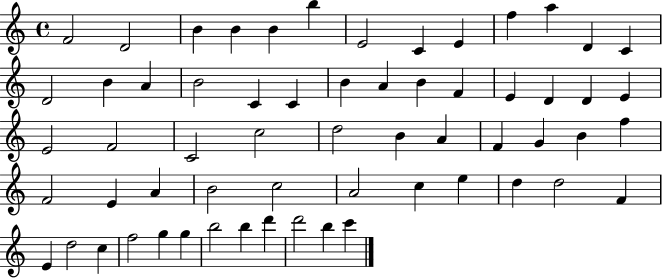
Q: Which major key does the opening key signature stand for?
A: C major